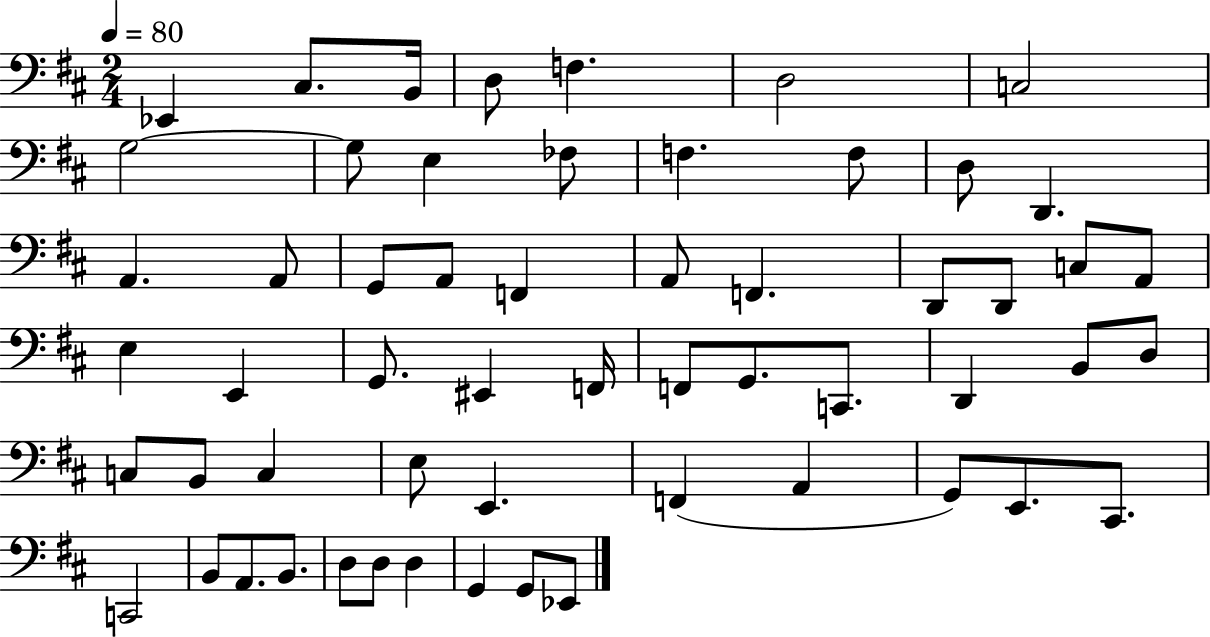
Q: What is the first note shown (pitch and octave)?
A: Eb2